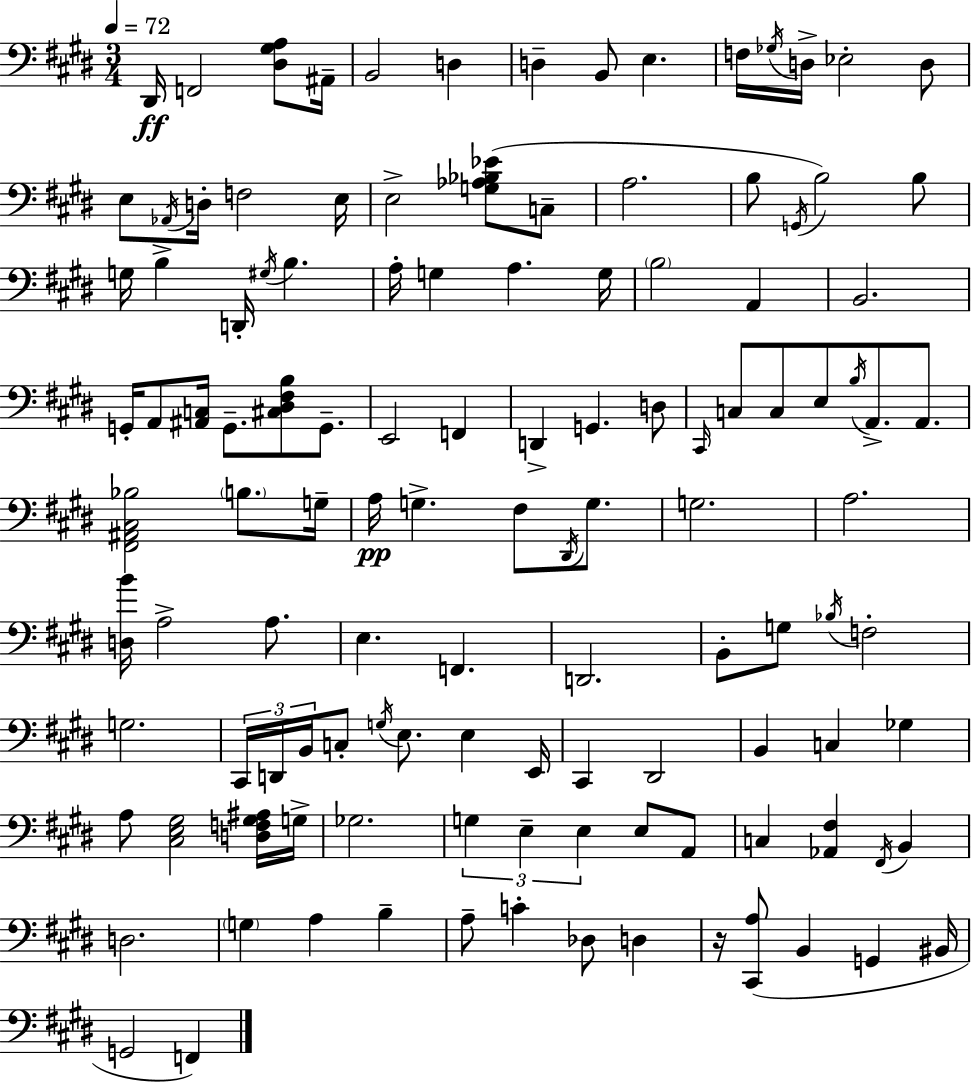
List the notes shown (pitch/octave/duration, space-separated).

D#2/s F2/h [D#3,G#3,A3]/e A#2/s B2/h D3/q D3/q B2/e E3/q. F3/s {Gb3/s} D3/s Eb3/h D3/e E3/e {Ab2/s} D3/s F3/h E3/s E3/h [G3,Ab3,Bb3,Eb4]/e C3/e A3/h. B3/e {G2/s} B3/h B3/e G3/s B3/q D2/s {G#3/s} B3/q. A3/s G3/q A3/q. G3/s B3/h A2/q B2/h. G2/s A2/e [A#2,C3]/s G2/e. [C#3,D#3,F#3,B3]/e G2/e. E2/h F2/q D2/q G2/q. D3/e {C#2/s} C3/e C3/e E3/e {B3/s} A2/e. A2/e. [F#2,A#2,C#3,Bb3]/h B3/e. G3/s A3/s G3/q. F#3/e {D#2/s} G3/e. G3/h. A3/h. [D3,B4]/s A3/h A3/e. E3/q. F2/q. D2/h. B2/e G3/e {Bb3/s} F3/h G3/h. 3(C#2/s D2/s B2/s) C3/e {G3/s} E3/e. E3/q E2/s C#2/q D#2/h B2/q C3/q Gb3/q A3/e [C#3,E3,G#3]/h [D3,F3,G#3,A#3]/s G3/s Gb3/h. 3(G3/q E3/q E3/q) E3/e A2/e C3/q [Ab2,F#3]/q {F#2/s} B2/q D3/h. G3/q A3/q B3/q A3/e C4/q Db3/e D3/q R/s [C#2,A3]/e B2/q G2/q B#2/s G2/h F2/q